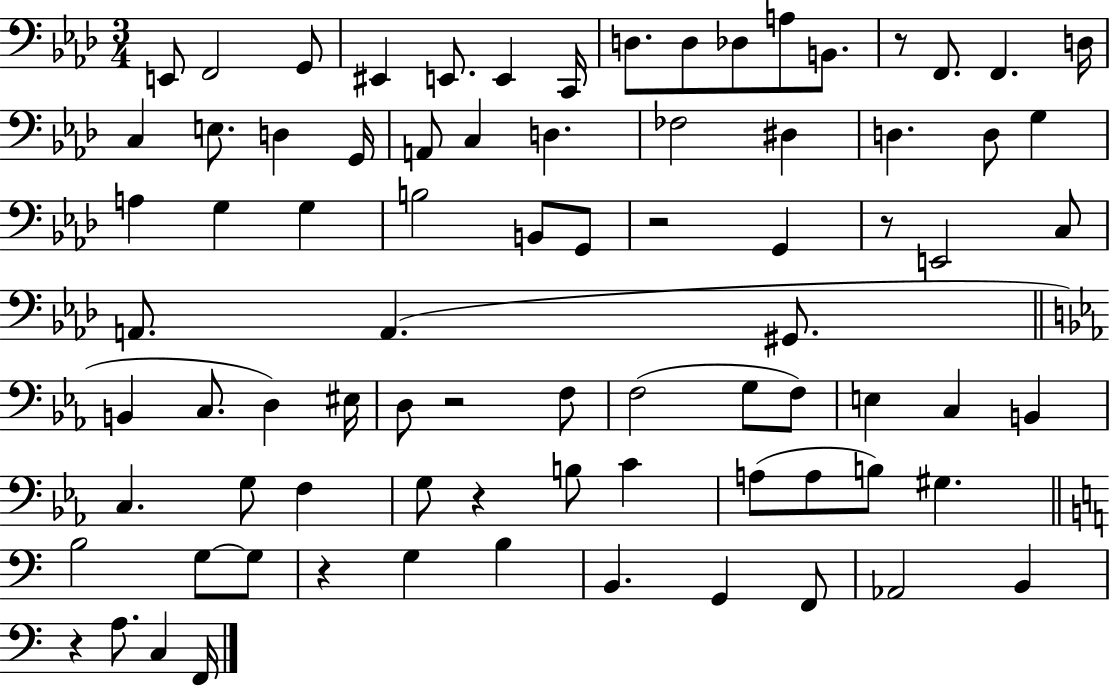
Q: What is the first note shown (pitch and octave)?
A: E2